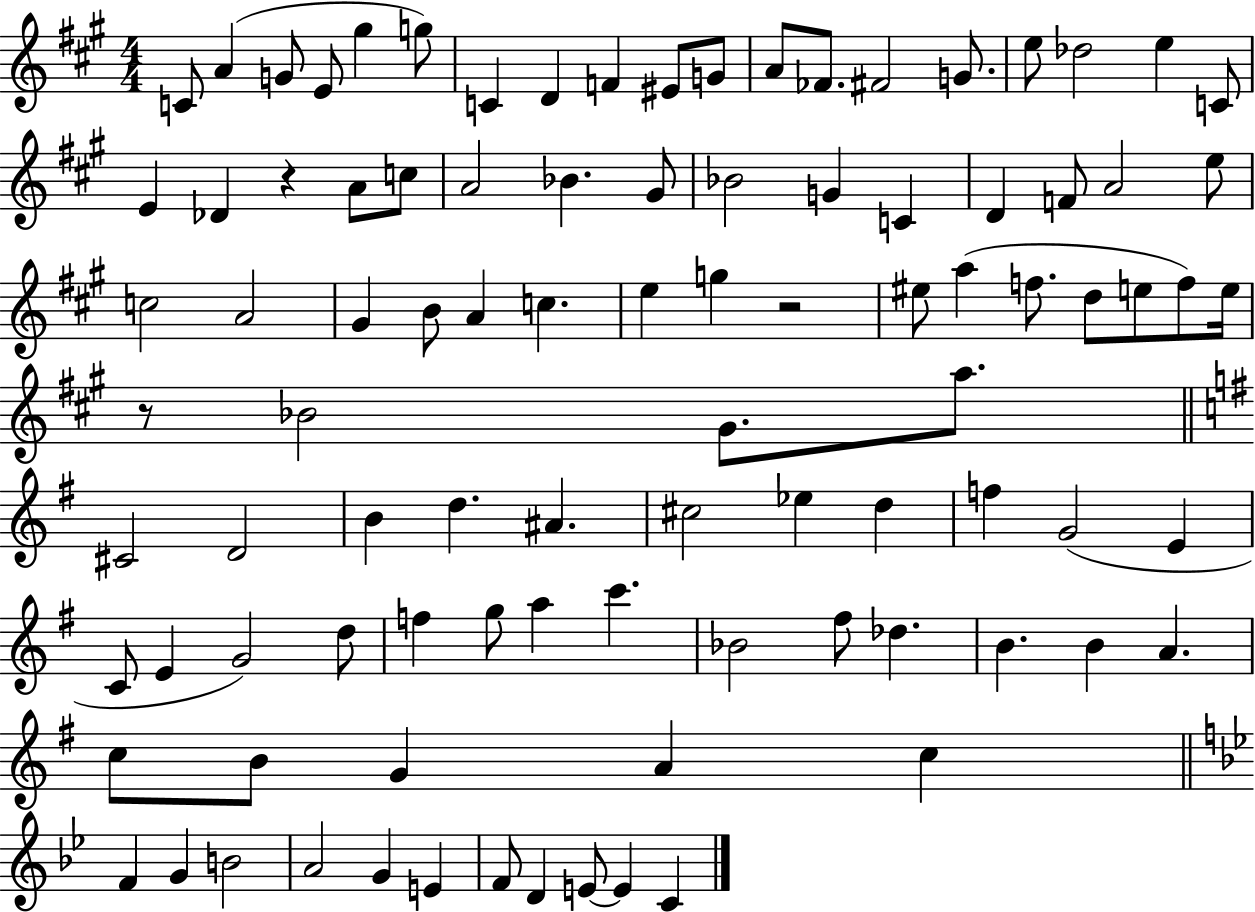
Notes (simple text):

C4/e A4/q G4/e E4/e G#5/q G5/e C4/q D4/q F4/q E#4/e G4/e A4/e Fb4/e. F#4/h G4/e. E5/e Db5/h E5/q C4/e E4/q Db4/q R/q A4/e C5/e A4/h Bb4/q. G#4/e Bb4/h G4/q C4/q D4/q F4/e A4/h E5/e C5/h A4/h G#4/q B4/e A4/q C5/q. E5/q G5/q R/h E#5/e A5/q F5/e. D5/e E5/e F5/e E5/s R/e Bb4/h G#4/e. A5/e. C#4/h D4/h B4/q D5/q. A#4/q. C#5/h Eb5/q D5/q F5/q G4/h E4/q C4/e E4/q G4/h D5/e F5/q G5/e A5/q C6/q. Bb4/h F#5/e Db5/q. B4/q. B4/q A4/q. C5/e B4/e G4/q A4/q C5/q F4/q G4/q B4/h A4/h G4/q E4/q F4/e D4/q E4/e E4/q C4/q